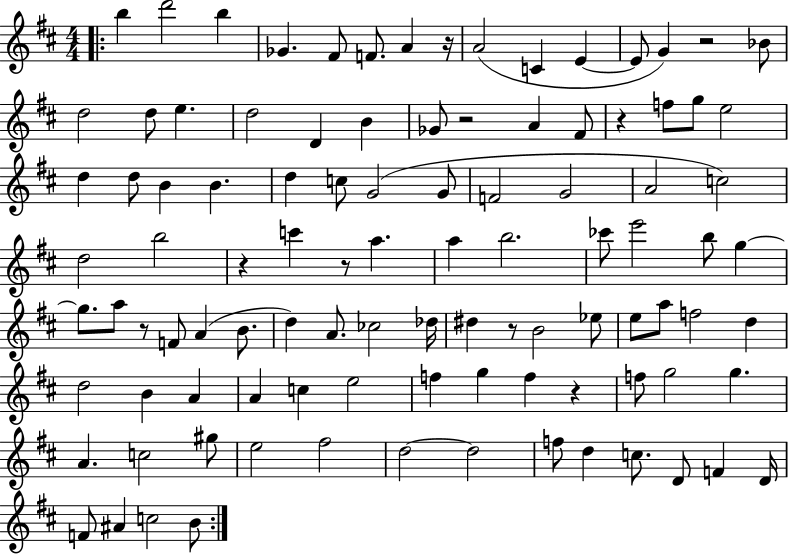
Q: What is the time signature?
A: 4/4